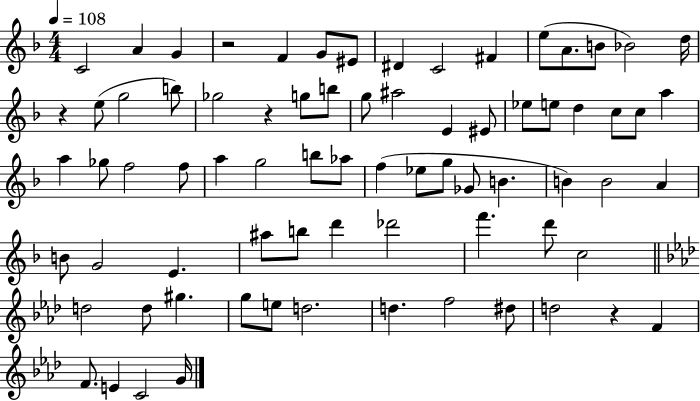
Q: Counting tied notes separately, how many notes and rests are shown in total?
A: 75